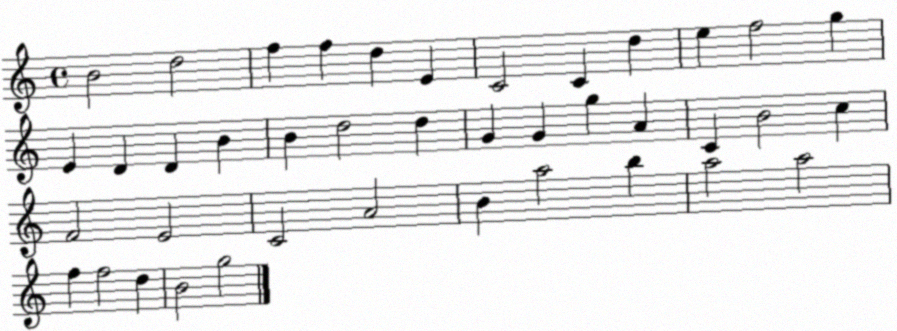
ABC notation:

X:1
T:
M:C
L:1/8
K:C
B4 d4 | f2 f2 d2 E2 | C4 C2 d2 | e2 f4 g2 |
E2 D2 D2 B2 | B2 d4 d2 | G2 G2 g2 A2 | C2 B4 c2 |
F4 E4 | C4 A4 | B2 a4 b2 | a4 a4 |
f2 f4 d2 | B4 g4 |]